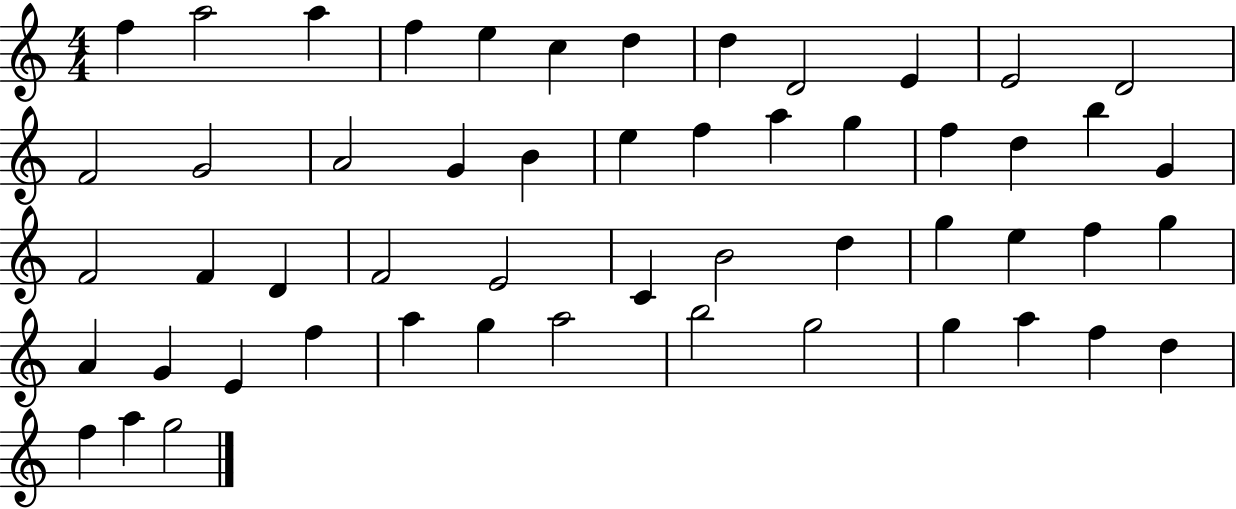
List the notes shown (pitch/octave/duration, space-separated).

F5/q A5/h A5/q F5/q E5/q C5/q D5/q D5/q D4/h E4/q E4/h D4/h F4/h G4/h A4/h G4/q B4/q E5/q F5/q A5/q G5/q F5/q D5/q B5/q G4/q F4/h F4/q D4/q F4/h E4/h C4/q B4/h D5/q G5/q E5/q F5/q G5/q A4/q G4/q E4/q F5/q A5/q G5/q A5/h B5/h G5/h G5/q A5/q F5/q D5/q F5/q A5/q G5/h